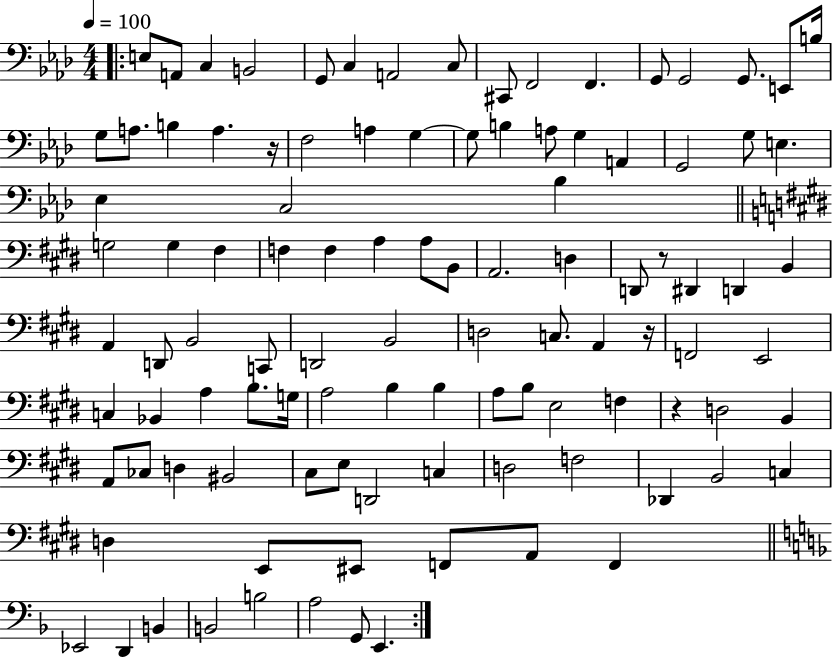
E3/e A2/e C3/q B2/h G2/e C3/q A2/h C3/e C#2/e F2/h F2/q. G2/e G2/h G2/e. E2/e B3/s G3/e A3/e. B3/q A3/q. R/s F3/h A3/q G3/q G3/e B3/q A3/e G3/q A2/q G2/h G3/e E3/q. Eb3/q C3/h Bb3/q G3/h G3/q F#3/q F3/q F3/q A3/q A3/e B2/e A2/h. D3/q D2/e R/e D#2/q D2/q B2/q A2/q D2/e B2/h C2/e D2/h B2/h D3/h C3/e. A2/q R/s F2/h E2/h C3/q Bb2/q A3/q B3/e. G3/s A3/h B3/q B3/q A3/e B3/e E3/h F3/q R/q D3/h B2/q A2/e Cb3/e D3/q B#2/h C#3/e E3/e D2/h C3/q D3/h F3/h Db2/q B2/h C3/q D3/q E2/e E#2/e F2/e A2/e F2/q Eb2/h D2/q B2/q B2/h B3/h A3/h G2/e E2/q.